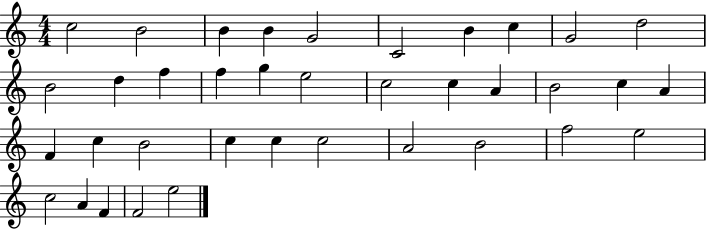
C5/h B4/h B4/q B4/q G4/h C4/h B4/q C5/q G4/h D5/h B4/h D5/q F5/q F5/q G5/q E5/h C5/h C5/q A4/q B4/h C5/q A4/q F4/q C5/q B4/h C5/q C5/q C5/h A4/h B4/h F5/h E5/h C5/h A4/q F4/q F4/h E5/h